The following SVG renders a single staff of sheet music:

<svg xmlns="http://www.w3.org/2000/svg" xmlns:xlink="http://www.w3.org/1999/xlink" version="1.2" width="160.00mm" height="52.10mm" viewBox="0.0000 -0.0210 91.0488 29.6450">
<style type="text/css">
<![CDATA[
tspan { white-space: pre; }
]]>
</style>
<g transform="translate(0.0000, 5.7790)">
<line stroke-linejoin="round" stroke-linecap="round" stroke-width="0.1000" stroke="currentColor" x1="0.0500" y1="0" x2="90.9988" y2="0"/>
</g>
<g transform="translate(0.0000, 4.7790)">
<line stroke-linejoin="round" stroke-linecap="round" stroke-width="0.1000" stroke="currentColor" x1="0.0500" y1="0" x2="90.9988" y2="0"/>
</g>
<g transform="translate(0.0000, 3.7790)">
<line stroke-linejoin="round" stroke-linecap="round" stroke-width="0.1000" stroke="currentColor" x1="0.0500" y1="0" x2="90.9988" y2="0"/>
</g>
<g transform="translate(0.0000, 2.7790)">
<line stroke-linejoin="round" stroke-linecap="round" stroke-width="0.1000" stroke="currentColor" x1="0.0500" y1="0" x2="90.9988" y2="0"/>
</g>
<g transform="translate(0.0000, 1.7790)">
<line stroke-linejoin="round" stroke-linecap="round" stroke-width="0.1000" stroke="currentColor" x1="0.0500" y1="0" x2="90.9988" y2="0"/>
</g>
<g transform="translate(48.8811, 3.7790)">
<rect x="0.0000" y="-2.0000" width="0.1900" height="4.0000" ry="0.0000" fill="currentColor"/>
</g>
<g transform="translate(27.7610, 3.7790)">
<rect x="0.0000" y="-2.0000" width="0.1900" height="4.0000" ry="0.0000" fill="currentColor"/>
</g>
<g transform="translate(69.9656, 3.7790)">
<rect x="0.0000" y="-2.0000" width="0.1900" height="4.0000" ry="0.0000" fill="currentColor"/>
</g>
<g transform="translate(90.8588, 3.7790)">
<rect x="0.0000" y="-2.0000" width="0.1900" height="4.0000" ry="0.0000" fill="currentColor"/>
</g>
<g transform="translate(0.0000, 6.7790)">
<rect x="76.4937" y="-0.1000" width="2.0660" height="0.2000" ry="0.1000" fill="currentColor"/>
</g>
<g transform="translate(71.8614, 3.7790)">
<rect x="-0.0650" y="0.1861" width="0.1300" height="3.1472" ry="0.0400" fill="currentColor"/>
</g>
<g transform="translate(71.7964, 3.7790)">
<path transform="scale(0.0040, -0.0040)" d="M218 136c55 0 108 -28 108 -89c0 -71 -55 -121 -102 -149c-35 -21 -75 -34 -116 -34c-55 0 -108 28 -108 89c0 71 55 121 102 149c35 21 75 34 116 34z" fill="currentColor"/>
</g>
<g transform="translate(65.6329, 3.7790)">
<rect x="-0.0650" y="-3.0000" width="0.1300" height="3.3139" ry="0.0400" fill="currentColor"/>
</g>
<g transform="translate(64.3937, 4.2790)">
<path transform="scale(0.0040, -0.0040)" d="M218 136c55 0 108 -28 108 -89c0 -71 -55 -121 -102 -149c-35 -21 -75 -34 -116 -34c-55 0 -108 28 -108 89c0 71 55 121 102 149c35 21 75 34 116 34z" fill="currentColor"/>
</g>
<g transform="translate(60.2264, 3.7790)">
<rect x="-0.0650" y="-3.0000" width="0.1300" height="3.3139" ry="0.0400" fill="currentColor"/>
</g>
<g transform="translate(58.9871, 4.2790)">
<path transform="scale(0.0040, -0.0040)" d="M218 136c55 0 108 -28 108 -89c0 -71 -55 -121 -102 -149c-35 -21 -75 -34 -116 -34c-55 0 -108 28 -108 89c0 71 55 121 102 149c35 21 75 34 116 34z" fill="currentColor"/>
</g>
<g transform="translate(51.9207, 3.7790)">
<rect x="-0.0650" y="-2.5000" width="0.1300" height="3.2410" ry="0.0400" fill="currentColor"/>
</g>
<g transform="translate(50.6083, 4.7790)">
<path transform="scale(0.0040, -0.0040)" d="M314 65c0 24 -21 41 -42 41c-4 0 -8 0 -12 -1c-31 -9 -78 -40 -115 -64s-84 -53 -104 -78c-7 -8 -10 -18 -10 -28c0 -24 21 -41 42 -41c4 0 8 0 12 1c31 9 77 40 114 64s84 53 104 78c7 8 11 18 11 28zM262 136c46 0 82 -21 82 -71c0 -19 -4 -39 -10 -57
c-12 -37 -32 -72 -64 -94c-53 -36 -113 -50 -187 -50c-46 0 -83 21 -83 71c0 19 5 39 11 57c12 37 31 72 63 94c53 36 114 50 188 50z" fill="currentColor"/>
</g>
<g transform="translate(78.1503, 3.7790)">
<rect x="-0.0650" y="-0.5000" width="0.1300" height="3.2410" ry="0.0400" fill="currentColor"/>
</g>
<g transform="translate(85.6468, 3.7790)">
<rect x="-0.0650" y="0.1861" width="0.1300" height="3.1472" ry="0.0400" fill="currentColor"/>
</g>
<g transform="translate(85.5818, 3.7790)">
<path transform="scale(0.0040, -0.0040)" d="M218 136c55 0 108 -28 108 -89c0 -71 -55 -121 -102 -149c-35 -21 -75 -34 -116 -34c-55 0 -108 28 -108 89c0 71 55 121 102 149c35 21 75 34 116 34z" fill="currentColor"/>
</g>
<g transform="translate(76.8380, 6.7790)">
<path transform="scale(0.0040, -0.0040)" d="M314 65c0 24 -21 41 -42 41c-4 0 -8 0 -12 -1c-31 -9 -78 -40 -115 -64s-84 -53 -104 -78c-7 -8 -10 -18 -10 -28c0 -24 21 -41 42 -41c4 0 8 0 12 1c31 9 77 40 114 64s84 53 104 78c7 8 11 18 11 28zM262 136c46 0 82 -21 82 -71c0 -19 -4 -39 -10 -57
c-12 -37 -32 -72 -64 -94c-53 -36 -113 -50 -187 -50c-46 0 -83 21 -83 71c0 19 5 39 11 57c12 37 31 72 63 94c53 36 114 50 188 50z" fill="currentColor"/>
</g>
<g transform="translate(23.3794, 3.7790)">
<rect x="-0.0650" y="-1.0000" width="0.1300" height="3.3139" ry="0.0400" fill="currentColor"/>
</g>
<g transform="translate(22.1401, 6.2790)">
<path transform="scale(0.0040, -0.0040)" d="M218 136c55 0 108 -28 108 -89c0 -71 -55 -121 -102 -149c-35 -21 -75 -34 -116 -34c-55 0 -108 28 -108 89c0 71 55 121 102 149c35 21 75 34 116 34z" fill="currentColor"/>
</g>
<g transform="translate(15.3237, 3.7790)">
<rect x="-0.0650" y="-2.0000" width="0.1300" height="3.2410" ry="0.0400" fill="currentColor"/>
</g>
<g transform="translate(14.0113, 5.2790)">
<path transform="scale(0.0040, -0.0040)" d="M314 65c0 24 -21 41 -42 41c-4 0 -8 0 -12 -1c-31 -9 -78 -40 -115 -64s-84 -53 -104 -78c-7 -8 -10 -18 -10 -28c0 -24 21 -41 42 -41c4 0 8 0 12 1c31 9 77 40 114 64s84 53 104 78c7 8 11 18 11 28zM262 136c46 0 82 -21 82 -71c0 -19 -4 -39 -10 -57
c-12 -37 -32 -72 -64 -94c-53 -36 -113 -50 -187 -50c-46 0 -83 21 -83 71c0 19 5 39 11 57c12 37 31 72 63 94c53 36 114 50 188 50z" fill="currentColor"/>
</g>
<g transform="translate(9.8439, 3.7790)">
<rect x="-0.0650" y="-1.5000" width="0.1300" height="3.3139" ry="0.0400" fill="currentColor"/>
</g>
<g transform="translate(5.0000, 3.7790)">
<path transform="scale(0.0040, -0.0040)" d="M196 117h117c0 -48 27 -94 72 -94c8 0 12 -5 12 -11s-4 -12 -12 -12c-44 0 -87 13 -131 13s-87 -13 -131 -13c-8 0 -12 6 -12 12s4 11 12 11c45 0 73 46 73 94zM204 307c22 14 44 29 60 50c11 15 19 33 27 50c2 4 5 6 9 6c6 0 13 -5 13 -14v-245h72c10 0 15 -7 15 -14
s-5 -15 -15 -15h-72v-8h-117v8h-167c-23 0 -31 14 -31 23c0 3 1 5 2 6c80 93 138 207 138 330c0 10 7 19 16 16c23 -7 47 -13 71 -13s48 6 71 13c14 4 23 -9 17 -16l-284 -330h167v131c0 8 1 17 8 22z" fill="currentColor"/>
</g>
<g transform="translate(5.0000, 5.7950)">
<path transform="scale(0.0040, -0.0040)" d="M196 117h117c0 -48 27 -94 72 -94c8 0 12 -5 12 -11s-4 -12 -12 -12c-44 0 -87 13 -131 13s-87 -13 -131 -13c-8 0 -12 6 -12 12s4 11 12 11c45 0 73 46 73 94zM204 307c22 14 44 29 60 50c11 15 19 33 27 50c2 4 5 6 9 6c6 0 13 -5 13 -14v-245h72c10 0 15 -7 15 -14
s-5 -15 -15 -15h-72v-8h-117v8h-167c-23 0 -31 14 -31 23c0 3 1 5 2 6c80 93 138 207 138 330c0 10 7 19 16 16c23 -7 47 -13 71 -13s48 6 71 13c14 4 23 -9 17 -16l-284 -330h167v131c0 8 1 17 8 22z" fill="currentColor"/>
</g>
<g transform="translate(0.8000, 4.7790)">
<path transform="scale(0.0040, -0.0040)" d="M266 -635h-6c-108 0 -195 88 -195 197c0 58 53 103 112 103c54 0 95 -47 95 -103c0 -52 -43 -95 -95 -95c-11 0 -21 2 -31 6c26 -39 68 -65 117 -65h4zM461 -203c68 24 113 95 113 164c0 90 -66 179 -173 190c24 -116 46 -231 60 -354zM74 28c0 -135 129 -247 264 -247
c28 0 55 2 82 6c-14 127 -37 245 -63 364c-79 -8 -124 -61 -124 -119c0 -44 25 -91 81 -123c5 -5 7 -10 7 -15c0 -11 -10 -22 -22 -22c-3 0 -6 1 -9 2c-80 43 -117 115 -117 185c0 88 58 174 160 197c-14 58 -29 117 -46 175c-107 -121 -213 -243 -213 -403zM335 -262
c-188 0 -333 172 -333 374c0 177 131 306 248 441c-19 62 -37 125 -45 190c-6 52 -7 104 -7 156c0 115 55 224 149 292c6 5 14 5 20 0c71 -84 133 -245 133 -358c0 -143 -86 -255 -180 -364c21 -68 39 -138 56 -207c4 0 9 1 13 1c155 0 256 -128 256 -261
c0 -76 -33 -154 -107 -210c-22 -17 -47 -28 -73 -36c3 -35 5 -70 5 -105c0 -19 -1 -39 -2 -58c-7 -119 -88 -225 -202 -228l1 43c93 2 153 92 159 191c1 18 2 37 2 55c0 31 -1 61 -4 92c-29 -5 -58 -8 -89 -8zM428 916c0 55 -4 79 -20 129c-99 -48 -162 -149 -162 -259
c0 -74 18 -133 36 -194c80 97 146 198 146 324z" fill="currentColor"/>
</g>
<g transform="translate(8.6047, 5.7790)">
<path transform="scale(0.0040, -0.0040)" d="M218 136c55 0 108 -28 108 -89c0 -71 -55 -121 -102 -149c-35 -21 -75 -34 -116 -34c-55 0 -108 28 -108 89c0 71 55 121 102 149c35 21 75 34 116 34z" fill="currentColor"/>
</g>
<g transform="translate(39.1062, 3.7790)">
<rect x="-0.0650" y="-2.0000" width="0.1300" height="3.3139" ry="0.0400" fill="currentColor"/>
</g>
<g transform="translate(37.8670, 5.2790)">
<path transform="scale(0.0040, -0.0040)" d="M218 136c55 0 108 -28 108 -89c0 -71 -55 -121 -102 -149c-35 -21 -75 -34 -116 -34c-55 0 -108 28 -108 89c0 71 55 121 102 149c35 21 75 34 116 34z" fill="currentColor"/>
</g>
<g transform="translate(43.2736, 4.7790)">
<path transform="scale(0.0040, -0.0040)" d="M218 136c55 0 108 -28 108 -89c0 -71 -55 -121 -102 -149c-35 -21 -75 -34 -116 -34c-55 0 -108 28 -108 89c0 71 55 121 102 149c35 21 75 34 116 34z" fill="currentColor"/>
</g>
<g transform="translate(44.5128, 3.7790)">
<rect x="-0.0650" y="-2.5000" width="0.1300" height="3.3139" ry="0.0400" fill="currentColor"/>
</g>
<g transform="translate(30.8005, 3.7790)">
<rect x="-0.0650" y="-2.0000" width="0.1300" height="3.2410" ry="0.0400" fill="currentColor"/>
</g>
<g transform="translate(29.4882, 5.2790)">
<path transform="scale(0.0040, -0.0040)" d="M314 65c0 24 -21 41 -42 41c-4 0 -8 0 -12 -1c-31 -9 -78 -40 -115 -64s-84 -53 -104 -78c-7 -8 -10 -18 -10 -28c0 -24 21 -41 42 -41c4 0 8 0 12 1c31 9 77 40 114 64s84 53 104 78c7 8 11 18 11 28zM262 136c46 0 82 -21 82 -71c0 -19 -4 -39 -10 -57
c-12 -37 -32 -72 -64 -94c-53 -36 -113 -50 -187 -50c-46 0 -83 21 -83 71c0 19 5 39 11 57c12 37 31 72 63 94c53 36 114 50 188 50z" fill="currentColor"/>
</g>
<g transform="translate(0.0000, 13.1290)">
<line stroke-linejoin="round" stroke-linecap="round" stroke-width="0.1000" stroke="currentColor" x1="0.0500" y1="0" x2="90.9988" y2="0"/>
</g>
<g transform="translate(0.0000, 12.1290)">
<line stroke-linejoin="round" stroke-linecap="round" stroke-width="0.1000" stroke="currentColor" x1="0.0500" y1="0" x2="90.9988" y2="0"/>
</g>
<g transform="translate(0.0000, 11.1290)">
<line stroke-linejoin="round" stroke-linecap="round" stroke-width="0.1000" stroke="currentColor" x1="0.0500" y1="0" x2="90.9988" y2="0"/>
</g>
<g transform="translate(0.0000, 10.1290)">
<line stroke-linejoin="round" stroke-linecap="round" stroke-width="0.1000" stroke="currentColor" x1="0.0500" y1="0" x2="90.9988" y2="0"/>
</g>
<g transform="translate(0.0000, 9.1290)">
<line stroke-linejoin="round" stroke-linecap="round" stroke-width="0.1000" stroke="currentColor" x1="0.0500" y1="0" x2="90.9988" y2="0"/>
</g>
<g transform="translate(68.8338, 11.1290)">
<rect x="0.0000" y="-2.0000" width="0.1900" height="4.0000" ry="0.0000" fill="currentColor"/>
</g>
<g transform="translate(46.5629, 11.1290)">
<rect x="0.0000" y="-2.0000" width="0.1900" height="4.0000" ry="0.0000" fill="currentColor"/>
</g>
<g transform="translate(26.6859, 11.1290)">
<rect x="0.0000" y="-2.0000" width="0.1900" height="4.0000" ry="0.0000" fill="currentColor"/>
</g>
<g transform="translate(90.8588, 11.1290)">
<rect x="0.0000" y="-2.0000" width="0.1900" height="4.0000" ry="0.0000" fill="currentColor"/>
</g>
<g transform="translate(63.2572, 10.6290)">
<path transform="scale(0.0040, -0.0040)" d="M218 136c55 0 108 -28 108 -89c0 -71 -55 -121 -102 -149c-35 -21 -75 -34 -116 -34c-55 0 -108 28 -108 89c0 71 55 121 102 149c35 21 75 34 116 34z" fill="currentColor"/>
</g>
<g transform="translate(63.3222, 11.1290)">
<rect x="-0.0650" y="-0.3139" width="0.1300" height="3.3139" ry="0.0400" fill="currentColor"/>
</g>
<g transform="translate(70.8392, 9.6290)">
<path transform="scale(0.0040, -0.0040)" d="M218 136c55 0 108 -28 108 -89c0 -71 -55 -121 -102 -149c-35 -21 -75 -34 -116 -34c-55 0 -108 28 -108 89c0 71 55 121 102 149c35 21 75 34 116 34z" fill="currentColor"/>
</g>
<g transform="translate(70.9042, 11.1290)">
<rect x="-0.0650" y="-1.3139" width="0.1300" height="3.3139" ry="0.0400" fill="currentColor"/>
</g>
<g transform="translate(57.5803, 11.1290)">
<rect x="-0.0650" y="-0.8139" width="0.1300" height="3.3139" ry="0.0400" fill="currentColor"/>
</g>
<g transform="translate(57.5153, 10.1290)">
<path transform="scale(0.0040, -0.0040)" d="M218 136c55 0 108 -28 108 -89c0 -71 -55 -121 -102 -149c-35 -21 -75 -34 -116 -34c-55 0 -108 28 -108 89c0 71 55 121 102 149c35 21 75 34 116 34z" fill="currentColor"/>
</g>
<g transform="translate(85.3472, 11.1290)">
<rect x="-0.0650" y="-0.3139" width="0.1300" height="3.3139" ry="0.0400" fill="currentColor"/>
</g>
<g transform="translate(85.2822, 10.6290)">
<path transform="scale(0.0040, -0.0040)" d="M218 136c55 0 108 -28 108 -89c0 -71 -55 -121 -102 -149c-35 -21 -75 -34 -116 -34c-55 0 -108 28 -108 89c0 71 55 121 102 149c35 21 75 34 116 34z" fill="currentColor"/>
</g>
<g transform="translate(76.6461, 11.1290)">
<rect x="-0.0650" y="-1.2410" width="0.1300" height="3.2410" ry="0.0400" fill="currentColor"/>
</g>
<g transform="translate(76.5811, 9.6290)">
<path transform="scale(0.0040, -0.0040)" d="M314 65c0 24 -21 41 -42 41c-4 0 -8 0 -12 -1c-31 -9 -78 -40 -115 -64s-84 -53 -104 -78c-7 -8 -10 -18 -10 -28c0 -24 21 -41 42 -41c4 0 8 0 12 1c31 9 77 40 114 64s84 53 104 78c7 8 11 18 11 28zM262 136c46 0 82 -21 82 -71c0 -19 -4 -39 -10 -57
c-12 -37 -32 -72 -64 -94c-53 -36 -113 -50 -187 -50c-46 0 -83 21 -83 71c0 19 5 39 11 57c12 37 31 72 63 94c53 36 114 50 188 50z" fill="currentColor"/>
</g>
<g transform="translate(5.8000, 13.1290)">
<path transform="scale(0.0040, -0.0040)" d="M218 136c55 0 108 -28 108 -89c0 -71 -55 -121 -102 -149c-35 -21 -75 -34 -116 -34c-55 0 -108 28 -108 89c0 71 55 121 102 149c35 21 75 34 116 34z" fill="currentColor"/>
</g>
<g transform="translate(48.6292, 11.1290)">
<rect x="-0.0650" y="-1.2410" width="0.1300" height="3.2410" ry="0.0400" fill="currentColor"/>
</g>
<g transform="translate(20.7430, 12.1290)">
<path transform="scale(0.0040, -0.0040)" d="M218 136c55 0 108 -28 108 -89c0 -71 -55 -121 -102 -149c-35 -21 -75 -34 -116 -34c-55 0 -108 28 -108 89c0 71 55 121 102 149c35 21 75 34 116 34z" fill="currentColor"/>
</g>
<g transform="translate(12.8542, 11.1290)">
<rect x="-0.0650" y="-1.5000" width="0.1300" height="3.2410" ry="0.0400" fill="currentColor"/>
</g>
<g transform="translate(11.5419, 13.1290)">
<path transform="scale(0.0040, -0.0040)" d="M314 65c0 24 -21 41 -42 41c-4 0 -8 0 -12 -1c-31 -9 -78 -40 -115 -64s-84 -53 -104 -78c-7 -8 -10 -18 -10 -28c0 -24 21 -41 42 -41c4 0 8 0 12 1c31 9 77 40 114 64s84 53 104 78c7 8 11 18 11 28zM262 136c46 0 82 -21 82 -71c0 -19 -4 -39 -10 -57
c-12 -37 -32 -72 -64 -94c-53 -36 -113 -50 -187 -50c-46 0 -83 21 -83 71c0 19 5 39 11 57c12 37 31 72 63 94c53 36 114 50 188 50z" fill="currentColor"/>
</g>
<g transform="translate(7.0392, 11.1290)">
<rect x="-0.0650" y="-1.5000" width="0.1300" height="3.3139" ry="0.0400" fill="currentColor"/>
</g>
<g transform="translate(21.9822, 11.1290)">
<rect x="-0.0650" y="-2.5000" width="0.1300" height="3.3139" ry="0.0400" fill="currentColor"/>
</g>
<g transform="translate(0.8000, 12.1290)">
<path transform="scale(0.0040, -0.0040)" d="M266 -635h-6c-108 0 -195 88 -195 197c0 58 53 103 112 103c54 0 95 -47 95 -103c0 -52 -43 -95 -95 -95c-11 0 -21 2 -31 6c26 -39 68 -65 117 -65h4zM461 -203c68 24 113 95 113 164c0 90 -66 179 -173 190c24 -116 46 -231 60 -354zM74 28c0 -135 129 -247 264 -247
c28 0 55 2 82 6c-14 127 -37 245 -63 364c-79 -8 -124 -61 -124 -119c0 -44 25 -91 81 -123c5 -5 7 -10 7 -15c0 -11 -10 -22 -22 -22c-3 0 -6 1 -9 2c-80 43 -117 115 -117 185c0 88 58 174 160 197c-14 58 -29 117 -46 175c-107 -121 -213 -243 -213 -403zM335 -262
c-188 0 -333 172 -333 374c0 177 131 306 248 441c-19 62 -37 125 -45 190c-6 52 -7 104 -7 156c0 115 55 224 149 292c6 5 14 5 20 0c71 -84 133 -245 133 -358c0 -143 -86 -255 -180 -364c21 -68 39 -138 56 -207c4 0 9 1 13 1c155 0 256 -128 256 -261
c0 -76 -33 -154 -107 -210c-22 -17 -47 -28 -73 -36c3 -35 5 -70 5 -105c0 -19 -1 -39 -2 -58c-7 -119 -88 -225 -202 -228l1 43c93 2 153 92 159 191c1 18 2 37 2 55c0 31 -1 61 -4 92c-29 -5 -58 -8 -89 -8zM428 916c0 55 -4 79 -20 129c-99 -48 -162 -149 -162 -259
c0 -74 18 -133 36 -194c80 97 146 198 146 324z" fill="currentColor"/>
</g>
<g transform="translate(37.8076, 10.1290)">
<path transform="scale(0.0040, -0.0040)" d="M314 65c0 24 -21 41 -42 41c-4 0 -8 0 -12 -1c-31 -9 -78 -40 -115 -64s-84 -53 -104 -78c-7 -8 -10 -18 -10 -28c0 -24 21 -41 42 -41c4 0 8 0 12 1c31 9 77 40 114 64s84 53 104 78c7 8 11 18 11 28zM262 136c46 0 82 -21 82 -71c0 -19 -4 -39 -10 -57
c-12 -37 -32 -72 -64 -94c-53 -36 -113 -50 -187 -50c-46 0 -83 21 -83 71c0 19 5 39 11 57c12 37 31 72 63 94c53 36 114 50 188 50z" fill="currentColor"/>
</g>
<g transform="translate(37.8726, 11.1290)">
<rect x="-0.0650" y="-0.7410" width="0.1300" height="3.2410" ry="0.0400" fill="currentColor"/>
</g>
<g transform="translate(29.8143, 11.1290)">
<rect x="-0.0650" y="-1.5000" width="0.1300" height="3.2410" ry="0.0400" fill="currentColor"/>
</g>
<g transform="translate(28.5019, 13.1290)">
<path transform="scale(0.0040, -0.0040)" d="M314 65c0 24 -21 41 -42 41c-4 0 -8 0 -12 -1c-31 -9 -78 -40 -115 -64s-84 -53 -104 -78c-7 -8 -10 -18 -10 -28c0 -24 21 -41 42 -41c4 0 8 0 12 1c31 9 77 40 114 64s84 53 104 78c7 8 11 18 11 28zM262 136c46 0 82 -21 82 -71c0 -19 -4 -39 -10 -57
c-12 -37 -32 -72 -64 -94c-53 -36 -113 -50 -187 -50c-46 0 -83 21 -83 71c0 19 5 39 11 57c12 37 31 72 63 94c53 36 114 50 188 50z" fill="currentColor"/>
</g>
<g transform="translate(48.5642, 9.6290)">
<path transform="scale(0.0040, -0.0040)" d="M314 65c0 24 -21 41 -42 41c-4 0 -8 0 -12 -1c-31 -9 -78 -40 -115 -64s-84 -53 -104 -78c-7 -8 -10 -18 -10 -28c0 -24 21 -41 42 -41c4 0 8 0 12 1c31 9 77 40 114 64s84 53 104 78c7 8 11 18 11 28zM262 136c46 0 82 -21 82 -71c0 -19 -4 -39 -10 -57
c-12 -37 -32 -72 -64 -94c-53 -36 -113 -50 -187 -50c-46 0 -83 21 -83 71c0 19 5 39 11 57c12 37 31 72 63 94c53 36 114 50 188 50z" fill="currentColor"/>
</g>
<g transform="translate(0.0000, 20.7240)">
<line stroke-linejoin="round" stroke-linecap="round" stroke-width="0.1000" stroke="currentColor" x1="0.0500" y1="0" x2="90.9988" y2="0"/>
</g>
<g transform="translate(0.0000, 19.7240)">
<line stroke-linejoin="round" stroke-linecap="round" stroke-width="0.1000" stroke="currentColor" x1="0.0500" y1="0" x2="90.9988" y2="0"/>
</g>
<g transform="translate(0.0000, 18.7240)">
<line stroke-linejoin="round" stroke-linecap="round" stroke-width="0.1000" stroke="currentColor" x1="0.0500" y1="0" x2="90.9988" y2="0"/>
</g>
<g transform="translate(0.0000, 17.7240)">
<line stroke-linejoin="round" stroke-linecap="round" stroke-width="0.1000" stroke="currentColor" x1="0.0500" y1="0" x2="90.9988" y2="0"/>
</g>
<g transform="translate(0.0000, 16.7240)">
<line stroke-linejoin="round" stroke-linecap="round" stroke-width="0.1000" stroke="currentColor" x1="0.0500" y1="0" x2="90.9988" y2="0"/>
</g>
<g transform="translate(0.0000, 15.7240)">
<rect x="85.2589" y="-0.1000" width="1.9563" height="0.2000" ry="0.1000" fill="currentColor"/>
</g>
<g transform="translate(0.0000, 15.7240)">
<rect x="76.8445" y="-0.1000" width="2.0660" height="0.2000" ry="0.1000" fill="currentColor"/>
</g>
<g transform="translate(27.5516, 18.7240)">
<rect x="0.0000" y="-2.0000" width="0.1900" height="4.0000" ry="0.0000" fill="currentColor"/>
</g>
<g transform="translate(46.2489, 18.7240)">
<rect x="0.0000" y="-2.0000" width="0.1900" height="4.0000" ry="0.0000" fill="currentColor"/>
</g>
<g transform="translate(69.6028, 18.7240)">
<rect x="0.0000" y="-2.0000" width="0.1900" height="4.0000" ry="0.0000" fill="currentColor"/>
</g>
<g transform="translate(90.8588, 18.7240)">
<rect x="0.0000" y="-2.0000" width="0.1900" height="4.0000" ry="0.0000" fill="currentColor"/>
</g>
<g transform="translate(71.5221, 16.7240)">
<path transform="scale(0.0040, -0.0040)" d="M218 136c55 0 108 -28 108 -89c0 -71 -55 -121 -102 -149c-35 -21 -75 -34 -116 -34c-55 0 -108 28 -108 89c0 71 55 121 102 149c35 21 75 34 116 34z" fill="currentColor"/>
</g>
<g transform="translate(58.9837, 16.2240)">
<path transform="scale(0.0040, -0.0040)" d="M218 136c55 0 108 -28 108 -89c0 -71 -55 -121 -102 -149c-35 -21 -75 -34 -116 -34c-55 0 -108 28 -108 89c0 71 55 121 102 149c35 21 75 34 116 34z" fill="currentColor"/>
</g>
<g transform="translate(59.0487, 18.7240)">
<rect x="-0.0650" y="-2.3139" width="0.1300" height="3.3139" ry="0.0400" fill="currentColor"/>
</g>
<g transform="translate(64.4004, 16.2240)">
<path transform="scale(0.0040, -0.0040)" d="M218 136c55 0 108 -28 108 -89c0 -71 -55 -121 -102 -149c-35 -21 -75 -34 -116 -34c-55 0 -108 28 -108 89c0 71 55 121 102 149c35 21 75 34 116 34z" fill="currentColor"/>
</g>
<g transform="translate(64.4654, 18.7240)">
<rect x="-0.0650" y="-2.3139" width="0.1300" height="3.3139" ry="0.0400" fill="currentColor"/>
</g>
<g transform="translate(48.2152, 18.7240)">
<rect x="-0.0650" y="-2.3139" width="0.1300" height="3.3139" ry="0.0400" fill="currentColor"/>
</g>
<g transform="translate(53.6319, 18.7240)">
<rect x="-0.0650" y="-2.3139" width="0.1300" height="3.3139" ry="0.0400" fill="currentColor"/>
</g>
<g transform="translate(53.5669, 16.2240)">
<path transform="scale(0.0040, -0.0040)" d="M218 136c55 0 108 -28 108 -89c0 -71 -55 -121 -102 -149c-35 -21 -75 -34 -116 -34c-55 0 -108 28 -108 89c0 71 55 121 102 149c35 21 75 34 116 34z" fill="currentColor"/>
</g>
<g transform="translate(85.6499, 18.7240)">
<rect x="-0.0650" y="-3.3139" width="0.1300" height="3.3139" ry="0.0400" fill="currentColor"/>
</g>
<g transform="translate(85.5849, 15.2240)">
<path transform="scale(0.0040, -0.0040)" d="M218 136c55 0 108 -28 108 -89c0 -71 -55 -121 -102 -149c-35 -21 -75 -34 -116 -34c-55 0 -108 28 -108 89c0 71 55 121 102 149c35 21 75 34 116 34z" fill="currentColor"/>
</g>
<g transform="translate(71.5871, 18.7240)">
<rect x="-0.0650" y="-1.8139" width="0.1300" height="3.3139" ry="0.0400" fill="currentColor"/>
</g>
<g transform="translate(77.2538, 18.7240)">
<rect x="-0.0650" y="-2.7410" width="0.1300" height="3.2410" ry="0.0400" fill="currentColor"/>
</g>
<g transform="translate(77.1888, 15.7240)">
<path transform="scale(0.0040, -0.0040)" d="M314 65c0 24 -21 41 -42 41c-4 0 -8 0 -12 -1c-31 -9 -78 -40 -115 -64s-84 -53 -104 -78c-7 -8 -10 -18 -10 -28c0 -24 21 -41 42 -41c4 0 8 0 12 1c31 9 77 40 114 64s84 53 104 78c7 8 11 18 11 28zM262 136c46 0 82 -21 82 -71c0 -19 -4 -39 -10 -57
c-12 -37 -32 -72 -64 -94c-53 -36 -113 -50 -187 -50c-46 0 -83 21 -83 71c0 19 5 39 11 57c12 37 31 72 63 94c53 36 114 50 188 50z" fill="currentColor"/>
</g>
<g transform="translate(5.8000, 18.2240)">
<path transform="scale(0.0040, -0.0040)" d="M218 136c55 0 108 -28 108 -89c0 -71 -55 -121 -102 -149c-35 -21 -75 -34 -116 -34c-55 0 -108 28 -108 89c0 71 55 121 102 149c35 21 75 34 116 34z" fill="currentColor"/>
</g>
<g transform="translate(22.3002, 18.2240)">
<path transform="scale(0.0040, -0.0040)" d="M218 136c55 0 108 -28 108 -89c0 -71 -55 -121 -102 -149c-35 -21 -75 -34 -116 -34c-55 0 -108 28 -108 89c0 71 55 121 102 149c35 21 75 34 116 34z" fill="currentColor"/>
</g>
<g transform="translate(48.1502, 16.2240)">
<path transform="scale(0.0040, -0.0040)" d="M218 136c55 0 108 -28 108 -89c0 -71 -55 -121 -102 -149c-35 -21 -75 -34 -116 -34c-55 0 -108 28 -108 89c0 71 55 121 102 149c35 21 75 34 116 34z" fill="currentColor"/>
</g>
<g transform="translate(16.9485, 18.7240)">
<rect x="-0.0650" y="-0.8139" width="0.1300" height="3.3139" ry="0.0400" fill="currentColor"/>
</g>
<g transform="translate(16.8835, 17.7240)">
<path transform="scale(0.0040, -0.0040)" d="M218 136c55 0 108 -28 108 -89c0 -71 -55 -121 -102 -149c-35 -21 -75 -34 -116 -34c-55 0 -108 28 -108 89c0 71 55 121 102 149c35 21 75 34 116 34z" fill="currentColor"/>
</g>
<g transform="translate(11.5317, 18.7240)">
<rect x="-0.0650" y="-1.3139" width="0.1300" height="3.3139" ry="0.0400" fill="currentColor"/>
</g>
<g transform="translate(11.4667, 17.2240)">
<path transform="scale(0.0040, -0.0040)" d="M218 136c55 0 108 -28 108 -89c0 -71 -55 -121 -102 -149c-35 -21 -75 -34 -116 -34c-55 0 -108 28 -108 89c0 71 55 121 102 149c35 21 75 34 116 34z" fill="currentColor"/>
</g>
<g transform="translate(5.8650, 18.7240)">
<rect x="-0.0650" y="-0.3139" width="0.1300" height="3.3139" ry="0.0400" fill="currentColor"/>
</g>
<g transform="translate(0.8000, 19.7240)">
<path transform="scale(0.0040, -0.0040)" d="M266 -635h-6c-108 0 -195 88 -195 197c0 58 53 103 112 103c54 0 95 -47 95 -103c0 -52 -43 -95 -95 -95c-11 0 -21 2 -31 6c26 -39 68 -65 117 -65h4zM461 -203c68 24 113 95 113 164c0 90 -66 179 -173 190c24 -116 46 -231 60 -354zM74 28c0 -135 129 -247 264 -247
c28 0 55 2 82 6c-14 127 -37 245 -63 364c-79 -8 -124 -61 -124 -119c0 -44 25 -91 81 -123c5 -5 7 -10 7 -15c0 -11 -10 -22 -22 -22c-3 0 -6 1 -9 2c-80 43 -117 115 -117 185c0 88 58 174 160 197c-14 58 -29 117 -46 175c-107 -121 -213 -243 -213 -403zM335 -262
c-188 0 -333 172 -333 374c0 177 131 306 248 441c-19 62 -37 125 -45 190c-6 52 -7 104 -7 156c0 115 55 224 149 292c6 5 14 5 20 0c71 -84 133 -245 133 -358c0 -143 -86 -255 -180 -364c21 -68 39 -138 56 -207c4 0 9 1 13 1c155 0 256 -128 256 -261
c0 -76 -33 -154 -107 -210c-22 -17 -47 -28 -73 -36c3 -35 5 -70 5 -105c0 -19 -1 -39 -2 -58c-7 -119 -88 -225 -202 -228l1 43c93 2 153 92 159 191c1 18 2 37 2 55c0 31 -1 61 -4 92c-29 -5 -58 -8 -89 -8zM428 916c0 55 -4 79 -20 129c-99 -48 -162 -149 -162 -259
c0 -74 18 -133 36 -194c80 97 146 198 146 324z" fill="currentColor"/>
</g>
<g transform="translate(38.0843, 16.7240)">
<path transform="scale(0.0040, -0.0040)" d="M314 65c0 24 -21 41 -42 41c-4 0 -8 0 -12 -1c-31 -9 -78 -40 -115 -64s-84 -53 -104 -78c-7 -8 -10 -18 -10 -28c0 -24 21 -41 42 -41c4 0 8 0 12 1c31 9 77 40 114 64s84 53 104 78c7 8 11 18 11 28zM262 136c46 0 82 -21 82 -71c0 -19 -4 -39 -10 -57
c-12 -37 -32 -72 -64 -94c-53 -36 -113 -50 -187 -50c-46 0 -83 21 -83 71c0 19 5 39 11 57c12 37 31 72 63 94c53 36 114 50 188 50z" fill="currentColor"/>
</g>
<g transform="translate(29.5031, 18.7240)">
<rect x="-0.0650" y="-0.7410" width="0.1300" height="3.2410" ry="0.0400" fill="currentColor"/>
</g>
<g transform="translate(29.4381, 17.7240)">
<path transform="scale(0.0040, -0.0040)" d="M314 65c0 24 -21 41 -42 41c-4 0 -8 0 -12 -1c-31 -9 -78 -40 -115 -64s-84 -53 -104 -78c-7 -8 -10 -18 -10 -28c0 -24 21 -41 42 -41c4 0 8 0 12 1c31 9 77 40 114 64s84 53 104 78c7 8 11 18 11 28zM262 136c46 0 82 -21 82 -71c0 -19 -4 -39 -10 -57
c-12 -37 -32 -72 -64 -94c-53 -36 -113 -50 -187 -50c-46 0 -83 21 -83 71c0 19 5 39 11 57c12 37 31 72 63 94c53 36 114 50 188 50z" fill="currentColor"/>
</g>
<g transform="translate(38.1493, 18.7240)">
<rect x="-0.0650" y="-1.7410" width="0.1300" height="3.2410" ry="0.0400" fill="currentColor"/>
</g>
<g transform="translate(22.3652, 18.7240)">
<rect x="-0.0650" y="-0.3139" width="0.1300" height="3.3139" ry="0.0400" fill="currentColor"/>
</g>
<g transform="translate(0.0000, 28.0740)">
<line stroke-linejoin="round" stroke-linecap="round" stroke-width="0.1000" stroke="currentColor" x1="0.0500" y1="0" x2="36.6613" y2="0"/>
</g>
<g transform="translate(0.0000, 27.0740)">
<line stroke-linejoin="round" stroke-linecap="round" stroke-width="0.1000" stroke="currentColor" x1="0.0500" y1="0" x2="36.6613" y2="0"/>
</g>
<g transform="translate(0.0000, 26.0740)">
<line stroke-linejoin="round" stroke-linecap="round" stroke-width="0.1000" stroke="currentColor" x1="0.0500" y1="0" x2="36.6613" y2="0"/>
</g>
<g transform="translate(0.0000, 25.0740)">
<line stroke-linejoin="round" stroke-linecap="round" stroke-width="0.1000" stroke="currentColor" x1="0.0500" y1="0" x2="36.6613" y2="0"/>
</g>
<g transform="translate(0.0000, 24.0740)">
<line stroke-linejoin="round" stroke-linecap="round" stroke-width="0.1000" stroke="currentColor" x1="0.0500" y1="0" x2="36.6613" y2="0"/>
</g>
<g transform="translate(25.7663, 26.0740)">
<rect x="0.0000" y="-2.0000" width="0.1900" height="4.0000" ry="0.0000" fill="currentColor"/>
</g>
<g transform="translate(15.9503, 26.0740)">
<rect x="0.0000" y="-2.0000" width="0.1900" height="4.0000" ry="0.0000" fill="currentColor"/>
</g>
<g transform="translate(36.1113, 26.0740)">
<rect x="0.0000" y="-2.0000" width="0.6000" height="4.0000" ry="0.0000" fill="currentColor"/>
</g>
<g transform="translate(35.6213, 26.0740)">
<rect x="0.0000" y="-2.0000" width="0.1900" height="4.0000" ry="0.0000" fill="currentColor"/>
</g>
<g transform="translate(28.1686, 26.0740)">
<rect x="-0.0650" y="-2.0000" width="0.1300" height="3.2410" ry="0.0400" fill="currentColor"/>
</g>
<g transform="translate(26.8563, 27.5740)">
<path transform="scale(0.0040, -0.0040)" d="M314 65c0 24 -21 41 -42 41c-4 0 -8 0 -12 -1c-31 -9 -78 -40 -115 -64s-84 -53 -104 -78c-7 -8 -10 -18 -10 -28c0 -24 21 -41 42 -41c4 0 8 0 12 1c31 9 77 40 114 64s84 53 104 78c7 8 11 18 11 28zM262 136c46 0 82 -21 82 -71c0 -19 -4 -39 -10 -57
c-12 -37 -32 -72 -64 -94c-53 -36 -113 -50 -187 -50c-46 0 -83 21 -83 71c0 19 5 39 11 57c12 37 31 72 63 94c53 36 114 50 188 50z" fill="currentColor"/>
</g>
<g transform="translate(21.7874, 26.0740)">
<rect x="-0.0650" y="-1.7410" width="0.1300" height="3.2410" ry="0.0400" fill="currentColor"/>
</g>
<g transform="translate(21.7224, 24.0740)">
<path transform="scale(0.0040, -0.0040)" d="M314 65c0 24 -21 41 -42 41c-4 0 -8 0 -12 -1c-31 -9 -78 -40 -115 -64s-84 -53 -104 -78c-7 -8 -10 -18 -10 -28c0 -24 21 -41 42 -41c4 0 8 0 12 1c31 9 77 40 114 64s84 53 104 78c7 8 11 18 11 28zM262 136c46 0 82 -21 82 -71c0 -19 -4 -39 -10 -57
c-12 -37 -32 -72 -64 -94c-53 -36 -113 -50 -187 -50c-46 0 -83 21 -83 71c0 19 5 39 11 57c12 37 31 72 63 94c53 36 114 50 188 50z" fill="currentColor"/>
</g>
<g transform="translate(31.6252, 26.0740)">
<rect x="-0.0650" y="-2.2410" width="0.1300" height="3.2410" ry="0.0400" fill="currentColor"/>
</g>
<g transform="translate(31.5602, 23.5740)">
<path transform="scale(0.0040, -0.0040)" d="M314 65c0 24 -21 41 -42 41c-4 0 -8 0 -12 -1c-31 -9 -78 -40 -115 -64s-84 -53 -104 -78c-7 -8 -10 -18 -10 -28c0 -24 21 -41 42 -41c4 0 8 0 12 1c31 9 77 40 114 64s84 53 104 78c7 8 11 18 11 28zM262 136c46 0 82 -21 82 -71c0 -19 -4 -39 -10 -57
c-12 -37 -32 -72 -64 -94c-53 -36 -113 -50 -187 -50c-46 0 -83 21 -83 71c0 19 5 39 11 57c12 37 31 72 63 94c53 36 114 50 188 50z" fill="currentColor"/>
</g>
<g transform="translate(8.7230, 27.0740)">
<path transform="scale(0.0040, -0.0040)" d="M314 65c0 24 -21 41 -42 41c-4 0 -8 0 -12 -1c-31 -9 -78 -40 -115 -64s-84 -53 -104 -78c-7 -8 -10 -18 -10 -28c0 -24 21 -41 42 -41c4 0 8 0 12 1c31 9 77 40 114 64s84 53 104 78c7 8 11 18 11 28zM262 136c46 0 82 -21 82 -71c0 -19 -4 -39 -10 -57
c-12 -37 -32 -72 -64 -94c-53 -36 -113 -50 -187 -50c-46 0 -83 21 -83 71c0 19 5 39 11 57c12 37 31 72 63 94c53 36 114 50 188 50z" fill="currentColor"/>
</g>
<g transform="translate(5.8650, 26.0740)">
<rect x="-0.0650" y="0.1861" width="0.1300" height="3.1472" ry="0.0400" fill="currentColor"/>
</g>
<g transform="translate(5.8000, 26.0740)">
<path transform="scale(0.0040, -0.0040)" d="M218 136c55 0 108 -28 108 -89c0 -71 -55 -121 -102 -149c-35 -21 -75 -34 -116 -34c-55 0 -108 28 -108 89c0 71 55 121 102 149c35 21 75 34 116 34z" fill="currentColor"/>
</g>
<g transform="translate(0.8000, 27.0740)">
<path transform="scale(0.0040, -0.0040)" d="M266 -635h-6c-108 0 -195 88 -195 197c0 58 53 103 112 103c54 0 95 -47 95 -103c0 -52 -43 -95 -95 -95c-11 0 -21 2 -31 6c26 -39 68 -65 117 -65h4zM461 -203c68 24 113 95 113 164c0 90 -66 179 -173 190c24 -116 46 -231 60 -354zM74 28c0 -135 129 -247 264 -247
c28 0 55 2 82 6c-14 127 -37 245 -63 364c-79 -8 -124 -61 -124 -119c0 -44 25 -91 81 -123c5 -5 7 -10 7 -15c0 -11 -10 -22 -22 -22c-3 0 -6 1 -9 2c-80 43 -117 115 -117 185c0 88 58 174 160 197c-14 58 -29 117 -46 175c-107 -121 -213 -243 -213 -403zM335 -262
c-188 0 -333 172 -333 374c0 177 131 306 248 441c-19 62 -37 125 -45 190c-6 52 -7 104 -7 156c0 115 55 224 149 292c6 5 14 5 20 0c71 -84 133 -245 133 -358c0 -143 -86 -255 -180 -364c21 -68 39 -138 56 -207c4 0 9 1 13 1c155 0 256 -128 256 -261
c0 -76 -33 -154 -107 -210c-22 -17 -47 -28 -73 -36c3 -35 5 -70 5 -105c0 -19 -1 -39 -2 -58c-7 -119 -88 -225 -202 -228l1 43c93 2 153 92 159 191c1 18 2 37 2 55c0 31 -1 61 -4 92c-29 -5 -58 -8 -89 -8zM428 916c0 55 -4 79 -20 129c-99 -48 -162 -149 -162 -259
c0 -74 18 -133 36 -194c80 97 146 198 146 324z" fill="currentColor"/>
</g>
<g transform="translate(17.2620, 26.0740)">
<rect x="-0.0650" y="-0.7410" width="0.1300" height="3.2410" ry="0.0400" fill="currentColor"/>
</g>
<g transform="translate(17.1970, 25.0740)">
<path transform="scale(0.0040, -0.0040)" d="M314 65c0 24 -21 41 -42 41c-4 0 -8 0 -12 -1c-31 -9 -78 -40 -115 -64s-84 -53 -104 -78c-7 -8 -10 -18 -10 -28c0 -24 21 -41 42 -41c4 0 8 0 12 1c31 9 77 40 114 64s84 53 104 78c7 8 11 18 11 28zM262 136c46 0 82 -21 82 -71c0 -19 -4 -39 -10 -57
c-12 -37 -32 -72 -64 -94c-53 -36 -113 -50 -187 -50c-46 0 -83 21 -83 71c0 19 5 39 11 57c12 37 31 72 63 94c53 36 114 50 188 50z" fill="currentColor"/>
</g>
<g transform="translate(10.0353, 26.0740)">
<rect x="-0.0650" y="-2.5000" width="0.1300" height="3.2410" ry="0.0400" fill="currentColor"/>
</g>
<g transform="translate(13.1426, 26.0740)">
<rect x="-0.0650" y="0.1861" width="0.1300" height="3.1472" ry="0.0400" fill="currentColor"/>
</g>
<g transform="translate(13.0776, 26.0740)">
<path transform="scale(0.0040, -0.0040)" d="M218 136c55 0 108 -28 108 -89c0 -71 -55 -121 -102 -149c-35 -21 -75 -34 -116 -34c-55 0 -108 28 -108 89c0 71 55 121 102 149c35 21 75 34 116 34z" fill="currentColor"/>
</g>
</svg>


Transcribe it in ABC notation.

X:1
T:
M:4/4
L:1/8
K:C
E2 F4 D2 | F4 F2 G2 | G4 A2 A2 | B2 C4 B2 |
E2 E4 G2 | E4 d4 | e4 d2 c2 | e2 e4 c2 |
c2 e2 d2 c2 | d4 f4 | g2 g2 g2 g2 | f2 a4 b2 |
B2 G4 B2 | d4 f4 | F4 g4 |]